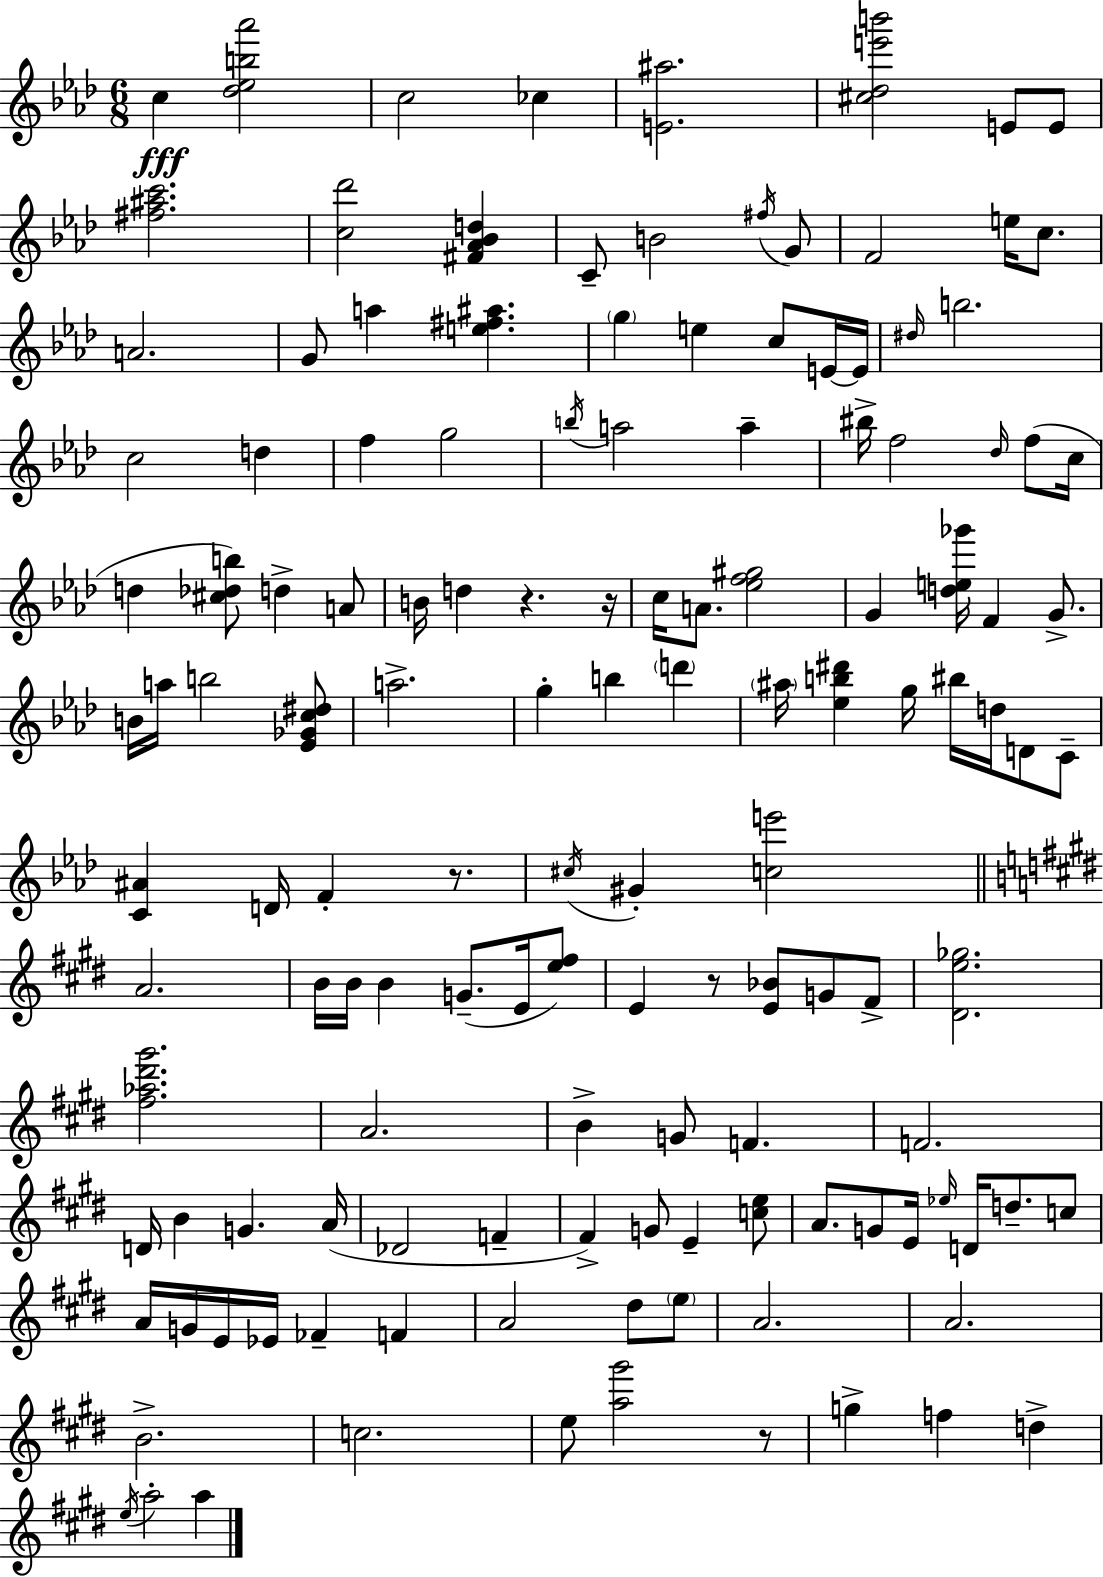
{
  \clef treble
  \numericTimeSignature
  \time 6/8
  \key aes \major
  c''4\fff <des'' ees'' b'' aes'''>2 | c''2 ces''4 | <e' ais''>2. | <cis'' des'' e''' b'''>2 e'8 e'8 | \break <fis'' ais'' c'''>2. | <c'' des'''>2 <fis' aes' bes' d''>4 | c'8-- b'2 \acciaccatura { fis''16 } g'8 | f'2 e''16 c''8. | \break a'2. | g'8 a''4 <e'' fis'' ais''>4. | \parenthesize g''4 e''4 c''8 e'16~ e'16 | \grace { dis''16 } b''2. | \break c''2 d''4 | f''4 g''2 | \acciaccatura { b''16 } a''2 a''4-- | bis''16-> f''2 \grace { des''16 }( f''8 c''16 | \break d''4 <cis'' des'' b''>8) d''4-> a'8 | b'16 d''4 r4. r16 | c''16 a'8. <ees'' f'' gis''>2 | g'4 <d'' e'' ges'''>16 f'4 g'8.-> | \break b'16 a''16 b''2 <ees' ges' c'' dis''>8 | a''2.-> | g''4-. b''4 \parenthesize d'''4 | \parenthesize ais''16 <ees'' b'' dis'''>4 g''16 bis''16 d''16 d'8 c'8-- | \break <c' ais'>4 d'16 f'4-. r8. | \acciaccatura { cis''16 } gis'4-. <c'' e'''>2 | \bar "||" \break \key e \major a'2. | b'16 b'16 b'4 g'8.--( e'16 <e'' fis''>8) | e'4 r8 <e' bes'>8 g'8 fis'8-> | <dis' e'' ges''>2. | \break <fis'' aes'' dis''' gis'''>2. | a'2. | b'4-> g'8 f'4. | f'2. | \break d'16 b'4 g'4. a'16( | des'2 f'4-- | fis'4->) g'8 e'4-- <c'' e''>8 | a'8. g'8 e'16 \grace { ees''16 } d'16 d''8.-- c''8 | \break a'16 g'16 e'16 ees'16 fes'4-- f'4 | a'2 dis''8 \parenthesize e''8 | a'2. | a'2. | \break b'2.-> | c''2. | e''8 <a'' gis'''>2 r8 | g''4-> f''4 d''4-> | \break \acciaccatura { e''16 } a''2-. a''4 | \bar "|."
}